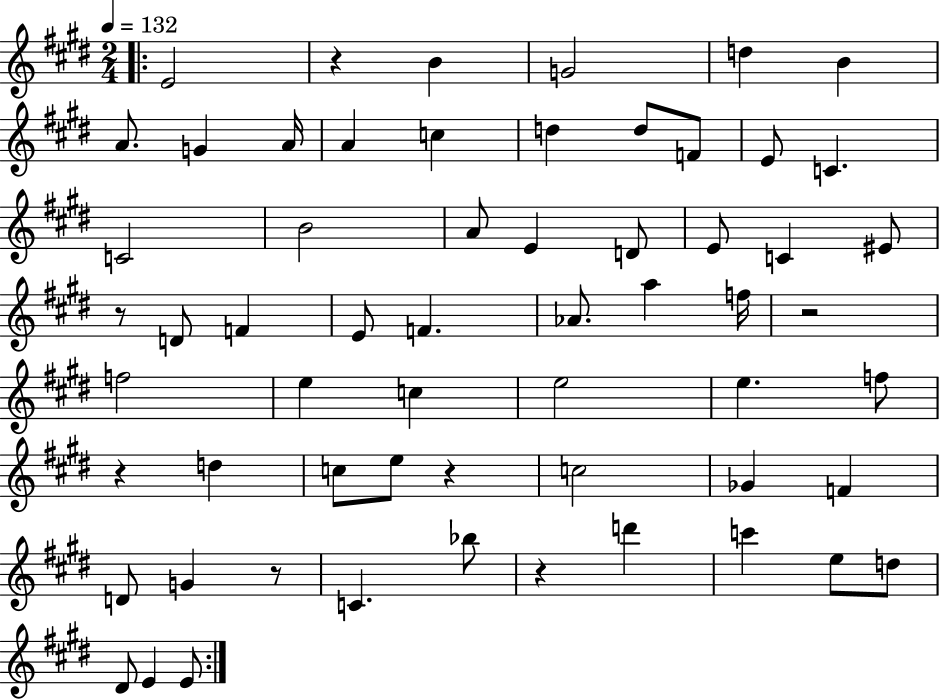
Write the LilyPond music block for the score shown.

{
  \clef treble
  \numericTimeSignature
  \time 2/4
  \key e \major
  \tempo 4 = 132
  \repeat volta 2 { \bar ".|:" e'2 | r4 b'4 | g'2 | d''4 b'4 | \break a'8. g'4 a'16 | a'4 c''4 | d''4 d''8 f'8 | e'8 c'4. | \break c'2 | b'2 | a'8 e'4 d'8 | e'8 c'4 eis'8 | \break r8 d'8 f'4 | e'8 f'4. | aes'8. a''4 f''16 | r2 | \break f''2 | e''4 c''4 | e''2 | e''4. f''8 | \break r4 d''4 | c''8 e''8 r4 | c''2 | ges'4 f'4 | \break d'8 g'4 r8 | c'4. bes''8 | r4 d'''4 | c'''4 e''8 d''8 | \break dis'8 e'4 e'8 | }
}